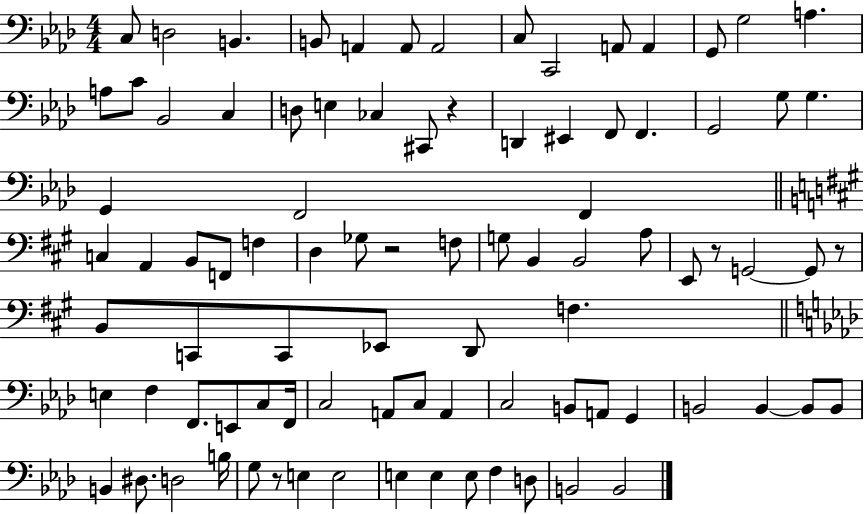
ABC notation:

X:1
T:
M:4/4
L:1/8
K:Ab clef=bass
C, =D,4 =B,,3 | =B,, =A,,2 =A,, =A,,4 | C, C,,4 =A,, =A,,2 | G,, G,4 =A,3 |
=A, C B,,4 C,2 | =D, =E,2 _C,2 ^C,, z2 | =D,,2 ^E,,2 F,, F,,3 | G,,4 G, G,3 |
G,,2 F,,4 F,,2 ||
K:A clef=bass
=C,2 A,,2 B,, =F,, =F,2 | D,2 _G, z4 =F, | =G, B,,2 B,,4 A, | E,, z =G,,4- =G,, z |
B,, =C,, =C,, _E,, D,, =F,3 ||
K:Ab clef=bass
=E,2 F,2 F,,3/2 =E,, C, F,,/2 | C,4 =A,, C, =A,,2 | C,4 =B,, =A,, G,,2 | =B,,4 =B,,2- =B,, =B,, |
=B,,2 ^D,3/2 =D,4 =B,/2 | G, z =E,2 =E,4 | =E,2 =E,2 =E, F,2 =D, | =B,,4 =B,,4 |]